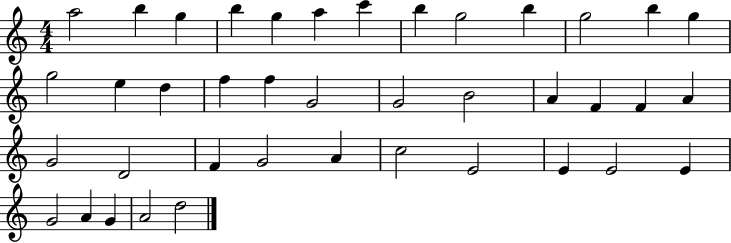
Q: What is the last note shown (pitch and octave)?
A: D5